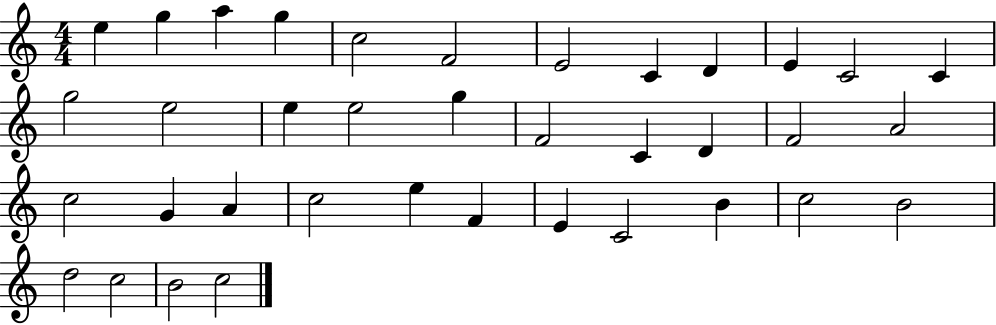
E5/q G5/q A5/q G5/q C5/h F4/h E4/h C4/q D4/q E4/q C4/h C4/q G5/h E5/h E5/q E5/h G5/q F4/h C4/q D4/q F4/h A4/h C5/h G4/q A4/q C5/h E5/q F4/q E4/q C4/h B4/q C5/h B4/h D5/h C5/h B4/h C5/h